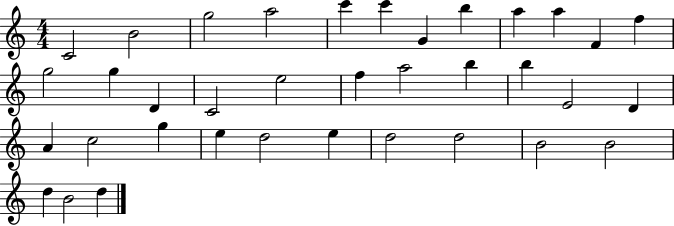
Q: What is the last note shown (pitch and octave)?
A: D5